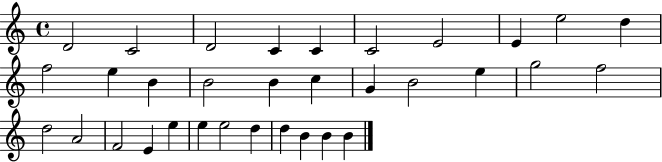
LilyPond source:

{
  \clef treble
  \time 4/4
  \defaultTimeSignature
  \key c \major
  d'2 c'2 | d'2 c'4 c'4 | c'2 e'2 | e'4 e''2 d''4 | \break f''2 e''4 b'4 | b'2 b'4 c''4 | g'4 b'2 e''4 | g''2 f''2 | \break d''2 a'2 | f'2 e'4 e''4 | e''4 e''2 d''4 | d''4 b'4 b'4 b'4 | \break \bar "|."
}